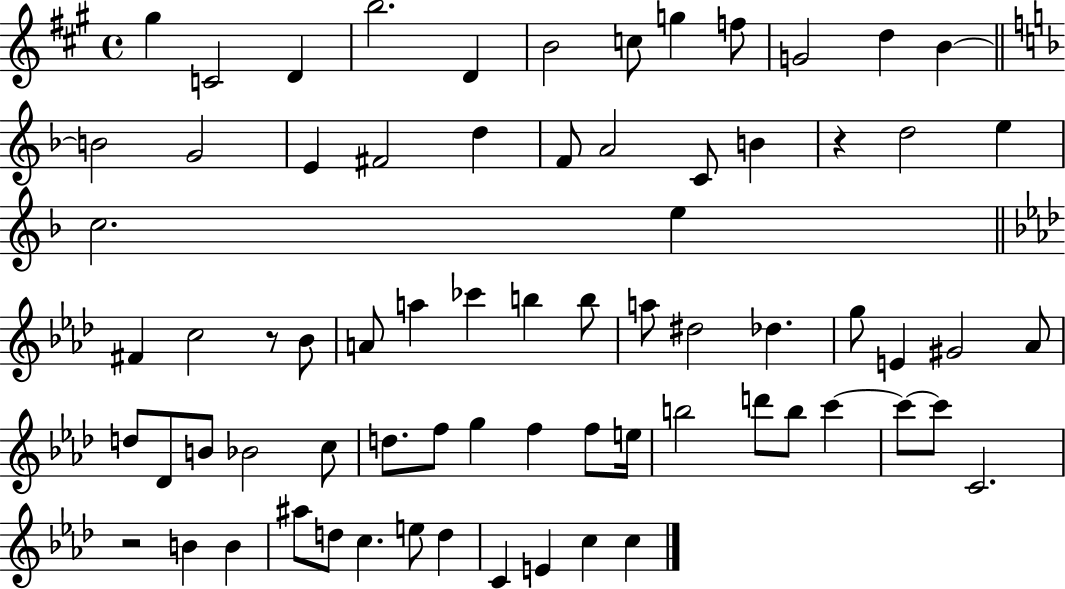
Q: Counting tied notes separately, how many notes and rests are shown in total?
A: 72